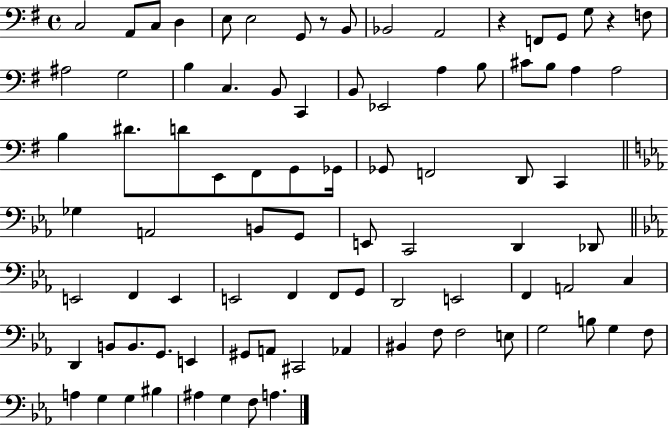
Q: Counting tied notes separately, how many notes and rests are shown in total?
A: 87